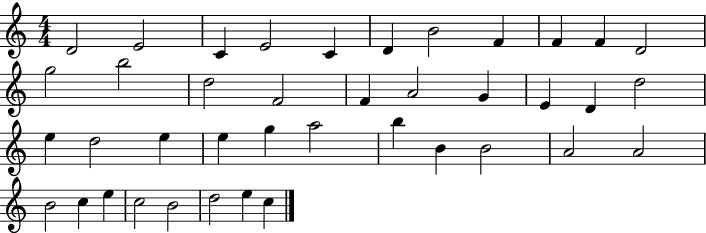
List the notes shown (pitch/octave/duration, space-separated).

D4/h E4/h C4/q E4/h C4/q D4/q B4/h F4/q F4/q F4/q D4/h G5/h B5/h D5/h F4/h F4/q A4/h G4/q E4/q D4/q D5/h E5/q D5/h E5/q E5/q G5/q A5/h B5/q B4/q B4/h A4/h A4/h B4/h C5/q E5/q C5/h B4/h D5/h E5/q C5/q